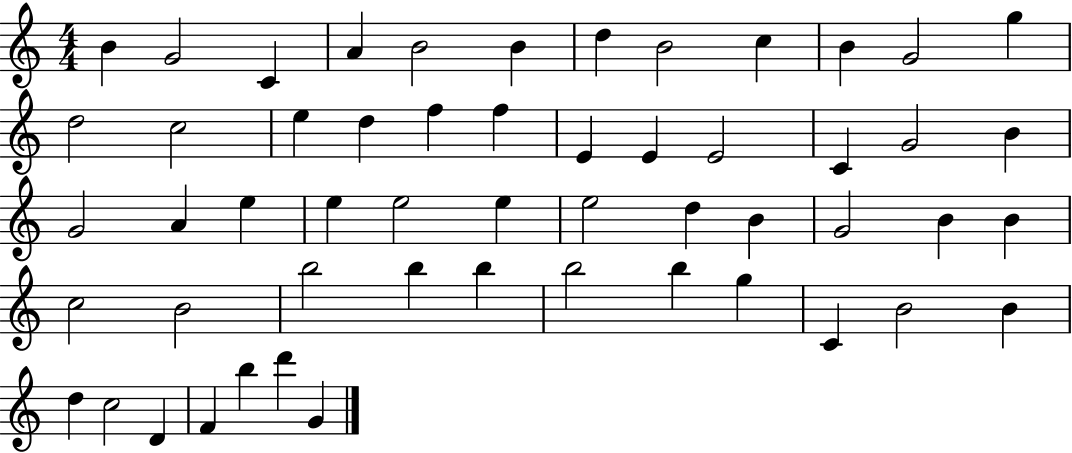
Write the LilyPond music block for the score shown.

{
  \clef treble
  \numericTimeSignature
  \time 4/4
  \key c \major
  b'4 g'2 c'4 | a'4 b'2 b'4 | d''4 b'2 c''4 | b'4 g'2 g''4 | \break d''2 c''2 | e''4 d''4 f''4 f''4 | e'4 e'4 e'2 | c'4 g'2 b'4 | \break g'2 a'4 e''4 | e''4 e''2 e''4 | e''2 d''4 b'4 | g'2 b'4 b'4 | \break c''2 b'2 | b''2 b''4 b''4 | b''2 b''4 g''4 | c'4 b'2 b'4 | \break d''4 c''2 d'4 | f'4 b''4 d'''4 g'4 | \bar "|."
}